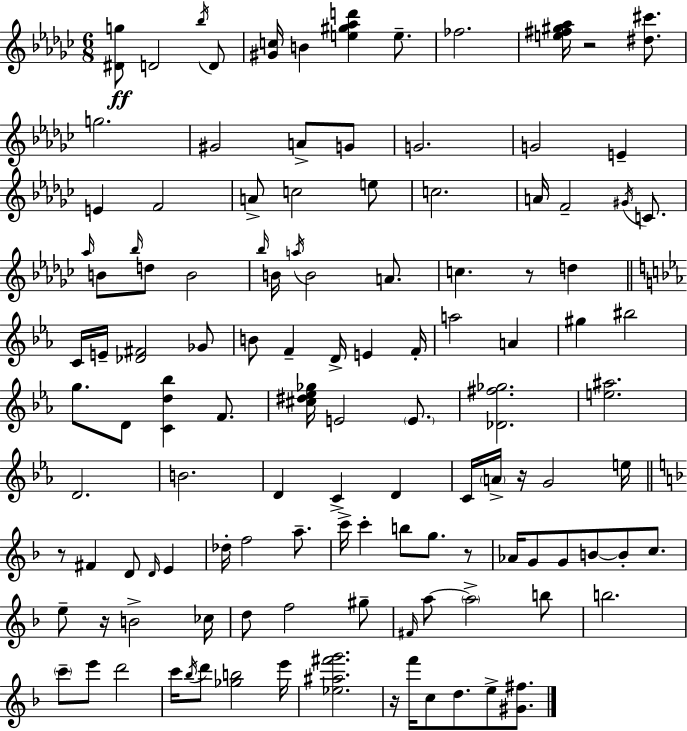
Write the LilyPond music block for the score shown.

{
  \clef treble
  \numericTimeSignature
  \time 6/8
  \key ees \minor
  <dis' g''>8\ff d'2 \acciaccatura { bes''16 } d'8 | <gis' c''>16 b'4 <e'' gis'' aes'' d'''>4 e''8.-- | fes''2. | <e'' fis'' gis'' aes''>16 r2 <dis'' cis'''>8. | \break g''2. | gis'2 a'8-> g'8 | g'2. | g'2 e'4-- | \break e'4 f'2 | a'8-> c''2 e''8 | c''2. | a'16 f'2-- \acciaccatura { gis'16 } c'8. | \break \grace { aes''16 } b'8 \grace { bes''16 } d''8 b'2 | \grace { bes''16 } b'16 \acciaccatura { a''16 } b'2 a'8. | c''4. r8 d''4 | \bar "||" \break \key ees \major c'16 e'16-- <des' fis'>2 ges'8 | b'8 f'4-- d'16-> e'4 f'16-. | a''2 a'4 | gis''4 bis''2 | \break g''8. d'8 <c' d'' bes''>4 f'8. | <cis'' dis'' ees'' ges''>16 e'2 \parenthesize e'8. | <des' fis'' ges''>2. | <e'' ais''>2. | \break d'2. | b'2. | d'4 c'4-> d'4 | c'16 \parenthesize a'16-> r16 g'2 e''16 | \break \bar "||" \break \key f \major r8 fis'4 d'8 \grace { d'16 } e'4 | des''16-. f''2 a''8.-- | c'''16-> c'''4-. b''8 g''8. r8 | aes'16 g'8 g'8 b'8~ b'8-. c''8. | \break e''8-- r16 b'2-> ces''16 | d''8 f''2 gis''8-- | \grace { fis'16 } a''8~ \parenthesize a''2-> b''8 | b''2. | \break \parenthesize c'''8-- e'''8 d'''2 | c'''16 \acciaccatura { bes''16 } d'''8 <ges'' b''>2 e'''16 | <ees'' ais'' fis''' g'''>2. | r16 f'''16 c''8 d''8. e''8-> <gis' fis''>8. | \break \bar "|."
}